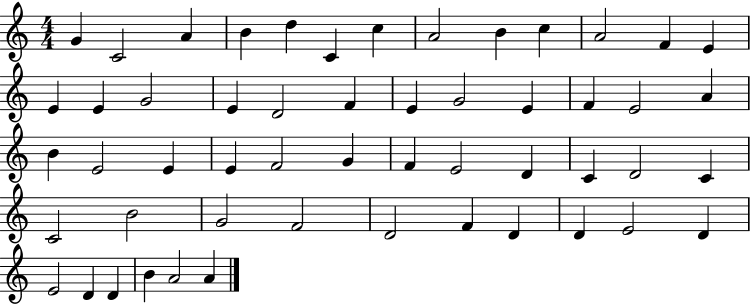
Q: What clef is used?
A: treble